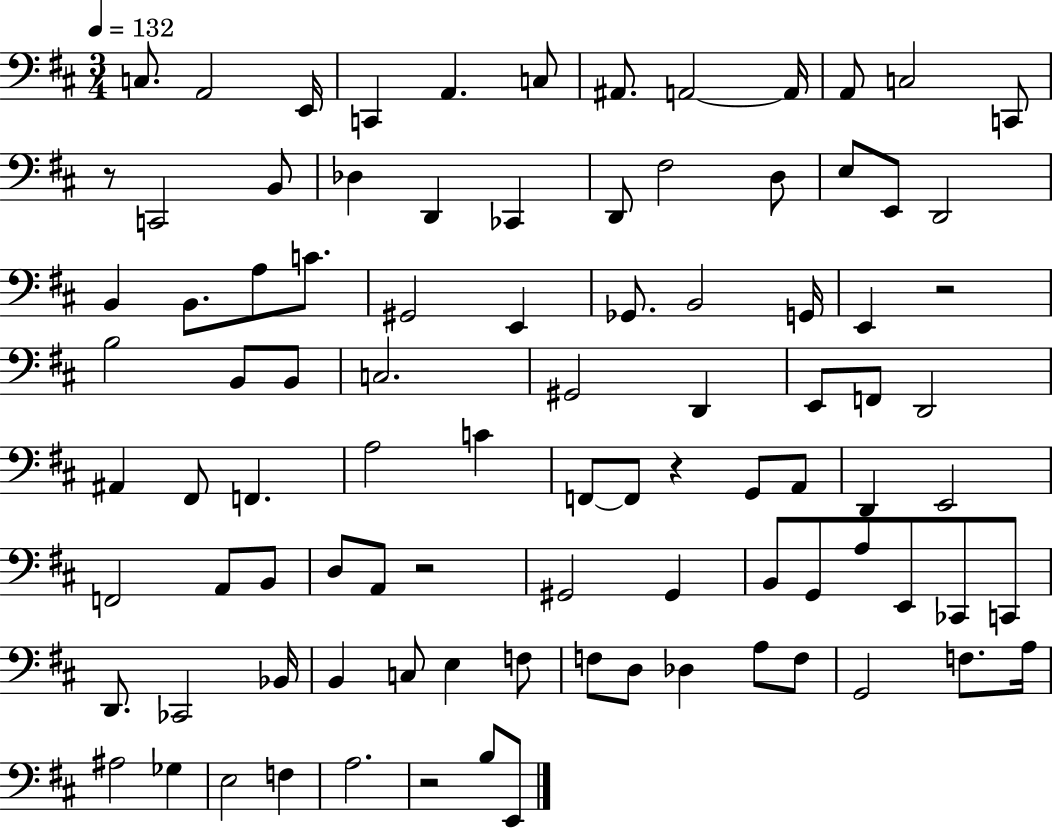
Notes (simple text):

C3/e. A2/h E2/s C2/q A2/q. C3/e A#2/e. A2/h A2/s A2/e C3/h C2/e R/e C2/h B2/e Db3/q D2/q Cb2/q D2/e F#3/h D3/e E3/e E2/e D2/h B2/q B2/e. A3/e C4/e. G#2/h E2/q Gb2/e. B2/h G2/s E2/q R/h B3/h B2/e B2/e C3/h. G#2/h D2/q E2/e F2/e D2/h A#2/q F#2/e F2/q. A3/h C4/q F2/e F2/e R/q G2/e A2/e D2/q E2/h F2/h A2/e B2/e D3/e A2/e R/h G#2/h G#2/q B2/e G2/e A3/e E2/e Cb2/e C2/e D2/e. Cb2/h Bb2/s B2/q C3/e E3/q F3/e F3/e D3/e Db3/q A3/e F3/e G2/h F3/e. A3/s A#3/h Gb3/q E3/h F3/q A3/h. R/h B3/e E2/e